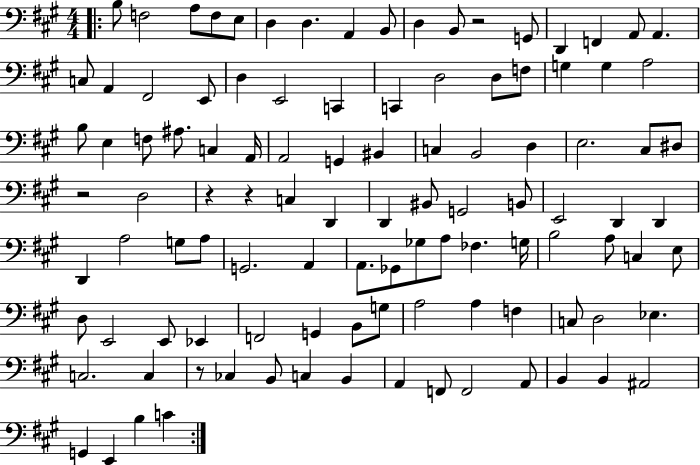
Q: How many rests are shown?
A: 5